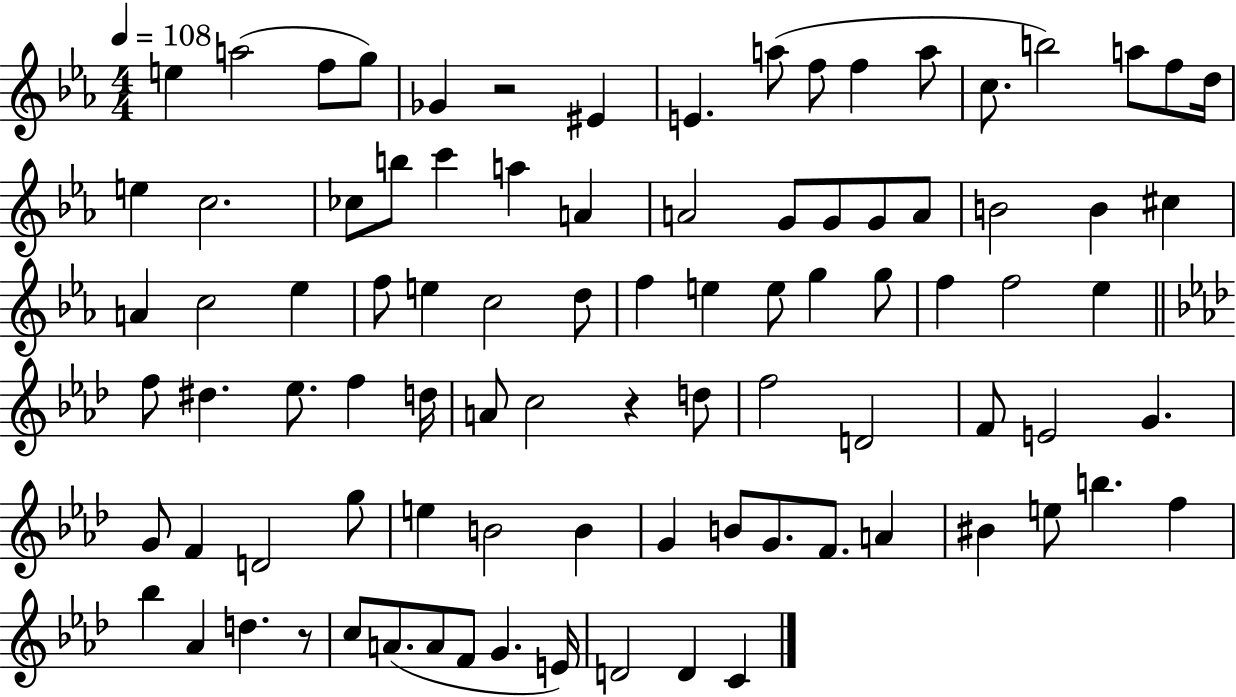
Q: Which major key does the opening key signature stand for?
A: Eb major